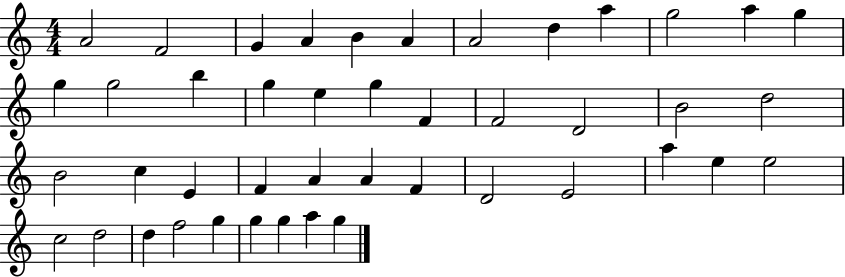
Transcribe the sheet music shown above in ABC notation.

X:1
T:
M:4/4
L:1/8
K:C
A4 F4 | G2 A2 B2 A2 | A4 d2 a2 | g4 a2 g2 |
g2 g4 b2 | g2 e2 g2 F2 | F4 D4 | B4 d4 |
B4 c2 E2 | F2 A2 A2 F2 | D4 E4 | a2 e2 e4 |
c4 d4 | d2 f4 g2 | g2 g2 a2 g2 |]